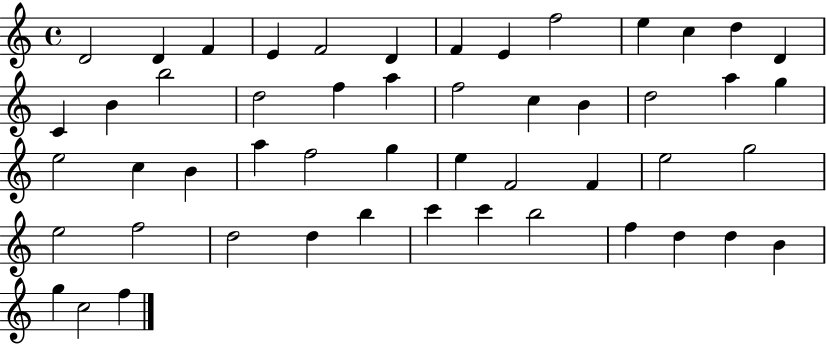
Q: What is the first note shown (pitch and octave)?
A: D4